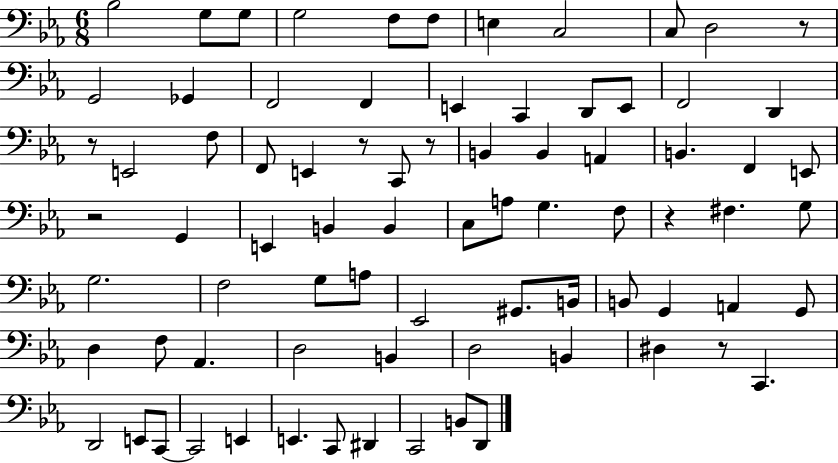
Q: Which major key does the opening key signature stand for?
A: Eb major